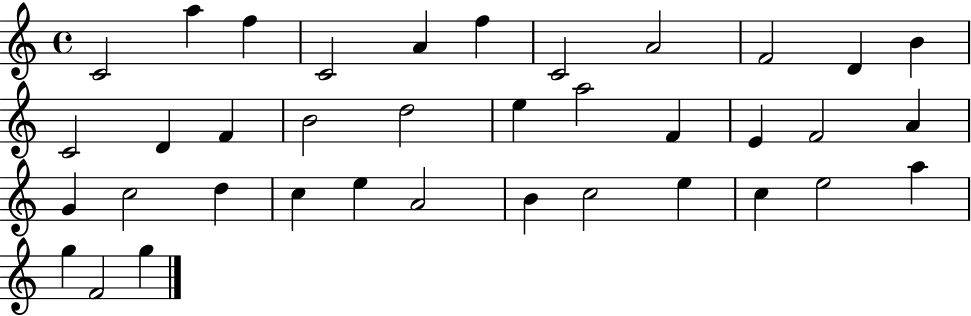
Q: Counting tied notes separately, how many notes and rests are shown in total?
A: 37